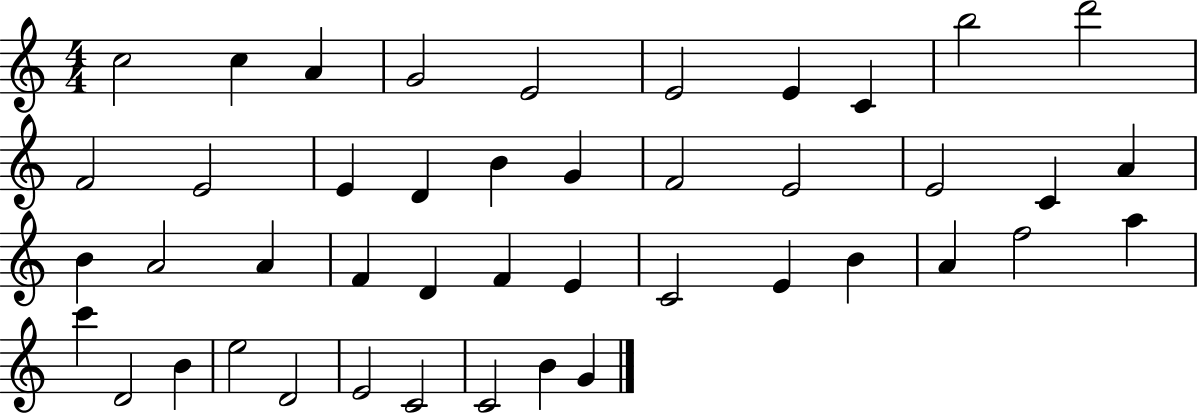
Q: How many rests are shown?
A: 0